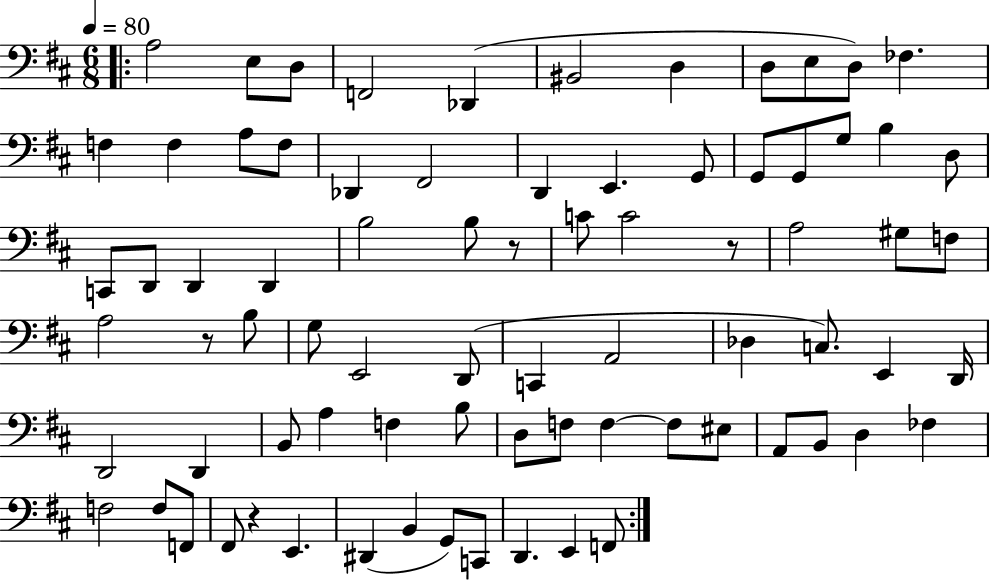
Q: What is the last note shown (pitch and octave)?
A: F2